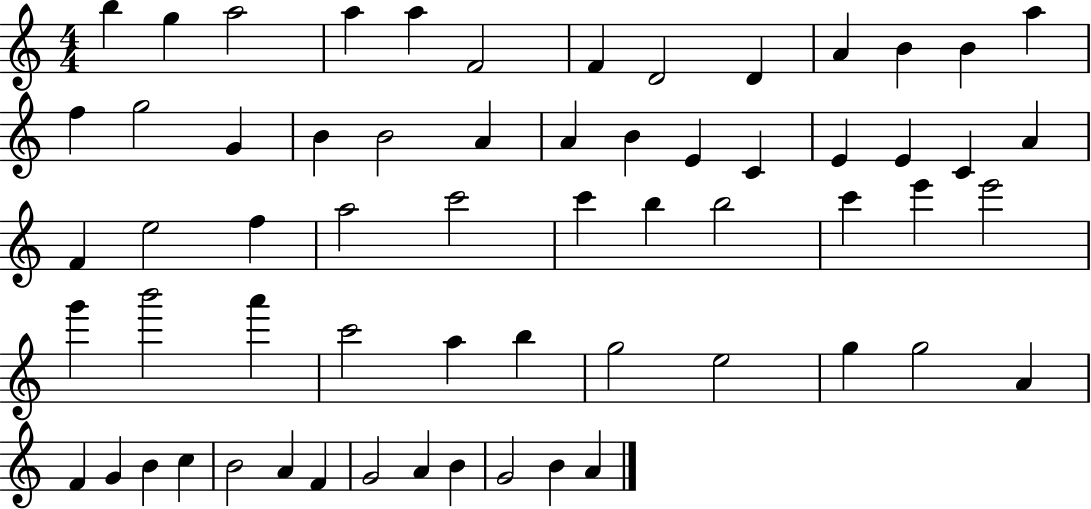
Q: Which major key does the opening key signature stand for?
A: C major